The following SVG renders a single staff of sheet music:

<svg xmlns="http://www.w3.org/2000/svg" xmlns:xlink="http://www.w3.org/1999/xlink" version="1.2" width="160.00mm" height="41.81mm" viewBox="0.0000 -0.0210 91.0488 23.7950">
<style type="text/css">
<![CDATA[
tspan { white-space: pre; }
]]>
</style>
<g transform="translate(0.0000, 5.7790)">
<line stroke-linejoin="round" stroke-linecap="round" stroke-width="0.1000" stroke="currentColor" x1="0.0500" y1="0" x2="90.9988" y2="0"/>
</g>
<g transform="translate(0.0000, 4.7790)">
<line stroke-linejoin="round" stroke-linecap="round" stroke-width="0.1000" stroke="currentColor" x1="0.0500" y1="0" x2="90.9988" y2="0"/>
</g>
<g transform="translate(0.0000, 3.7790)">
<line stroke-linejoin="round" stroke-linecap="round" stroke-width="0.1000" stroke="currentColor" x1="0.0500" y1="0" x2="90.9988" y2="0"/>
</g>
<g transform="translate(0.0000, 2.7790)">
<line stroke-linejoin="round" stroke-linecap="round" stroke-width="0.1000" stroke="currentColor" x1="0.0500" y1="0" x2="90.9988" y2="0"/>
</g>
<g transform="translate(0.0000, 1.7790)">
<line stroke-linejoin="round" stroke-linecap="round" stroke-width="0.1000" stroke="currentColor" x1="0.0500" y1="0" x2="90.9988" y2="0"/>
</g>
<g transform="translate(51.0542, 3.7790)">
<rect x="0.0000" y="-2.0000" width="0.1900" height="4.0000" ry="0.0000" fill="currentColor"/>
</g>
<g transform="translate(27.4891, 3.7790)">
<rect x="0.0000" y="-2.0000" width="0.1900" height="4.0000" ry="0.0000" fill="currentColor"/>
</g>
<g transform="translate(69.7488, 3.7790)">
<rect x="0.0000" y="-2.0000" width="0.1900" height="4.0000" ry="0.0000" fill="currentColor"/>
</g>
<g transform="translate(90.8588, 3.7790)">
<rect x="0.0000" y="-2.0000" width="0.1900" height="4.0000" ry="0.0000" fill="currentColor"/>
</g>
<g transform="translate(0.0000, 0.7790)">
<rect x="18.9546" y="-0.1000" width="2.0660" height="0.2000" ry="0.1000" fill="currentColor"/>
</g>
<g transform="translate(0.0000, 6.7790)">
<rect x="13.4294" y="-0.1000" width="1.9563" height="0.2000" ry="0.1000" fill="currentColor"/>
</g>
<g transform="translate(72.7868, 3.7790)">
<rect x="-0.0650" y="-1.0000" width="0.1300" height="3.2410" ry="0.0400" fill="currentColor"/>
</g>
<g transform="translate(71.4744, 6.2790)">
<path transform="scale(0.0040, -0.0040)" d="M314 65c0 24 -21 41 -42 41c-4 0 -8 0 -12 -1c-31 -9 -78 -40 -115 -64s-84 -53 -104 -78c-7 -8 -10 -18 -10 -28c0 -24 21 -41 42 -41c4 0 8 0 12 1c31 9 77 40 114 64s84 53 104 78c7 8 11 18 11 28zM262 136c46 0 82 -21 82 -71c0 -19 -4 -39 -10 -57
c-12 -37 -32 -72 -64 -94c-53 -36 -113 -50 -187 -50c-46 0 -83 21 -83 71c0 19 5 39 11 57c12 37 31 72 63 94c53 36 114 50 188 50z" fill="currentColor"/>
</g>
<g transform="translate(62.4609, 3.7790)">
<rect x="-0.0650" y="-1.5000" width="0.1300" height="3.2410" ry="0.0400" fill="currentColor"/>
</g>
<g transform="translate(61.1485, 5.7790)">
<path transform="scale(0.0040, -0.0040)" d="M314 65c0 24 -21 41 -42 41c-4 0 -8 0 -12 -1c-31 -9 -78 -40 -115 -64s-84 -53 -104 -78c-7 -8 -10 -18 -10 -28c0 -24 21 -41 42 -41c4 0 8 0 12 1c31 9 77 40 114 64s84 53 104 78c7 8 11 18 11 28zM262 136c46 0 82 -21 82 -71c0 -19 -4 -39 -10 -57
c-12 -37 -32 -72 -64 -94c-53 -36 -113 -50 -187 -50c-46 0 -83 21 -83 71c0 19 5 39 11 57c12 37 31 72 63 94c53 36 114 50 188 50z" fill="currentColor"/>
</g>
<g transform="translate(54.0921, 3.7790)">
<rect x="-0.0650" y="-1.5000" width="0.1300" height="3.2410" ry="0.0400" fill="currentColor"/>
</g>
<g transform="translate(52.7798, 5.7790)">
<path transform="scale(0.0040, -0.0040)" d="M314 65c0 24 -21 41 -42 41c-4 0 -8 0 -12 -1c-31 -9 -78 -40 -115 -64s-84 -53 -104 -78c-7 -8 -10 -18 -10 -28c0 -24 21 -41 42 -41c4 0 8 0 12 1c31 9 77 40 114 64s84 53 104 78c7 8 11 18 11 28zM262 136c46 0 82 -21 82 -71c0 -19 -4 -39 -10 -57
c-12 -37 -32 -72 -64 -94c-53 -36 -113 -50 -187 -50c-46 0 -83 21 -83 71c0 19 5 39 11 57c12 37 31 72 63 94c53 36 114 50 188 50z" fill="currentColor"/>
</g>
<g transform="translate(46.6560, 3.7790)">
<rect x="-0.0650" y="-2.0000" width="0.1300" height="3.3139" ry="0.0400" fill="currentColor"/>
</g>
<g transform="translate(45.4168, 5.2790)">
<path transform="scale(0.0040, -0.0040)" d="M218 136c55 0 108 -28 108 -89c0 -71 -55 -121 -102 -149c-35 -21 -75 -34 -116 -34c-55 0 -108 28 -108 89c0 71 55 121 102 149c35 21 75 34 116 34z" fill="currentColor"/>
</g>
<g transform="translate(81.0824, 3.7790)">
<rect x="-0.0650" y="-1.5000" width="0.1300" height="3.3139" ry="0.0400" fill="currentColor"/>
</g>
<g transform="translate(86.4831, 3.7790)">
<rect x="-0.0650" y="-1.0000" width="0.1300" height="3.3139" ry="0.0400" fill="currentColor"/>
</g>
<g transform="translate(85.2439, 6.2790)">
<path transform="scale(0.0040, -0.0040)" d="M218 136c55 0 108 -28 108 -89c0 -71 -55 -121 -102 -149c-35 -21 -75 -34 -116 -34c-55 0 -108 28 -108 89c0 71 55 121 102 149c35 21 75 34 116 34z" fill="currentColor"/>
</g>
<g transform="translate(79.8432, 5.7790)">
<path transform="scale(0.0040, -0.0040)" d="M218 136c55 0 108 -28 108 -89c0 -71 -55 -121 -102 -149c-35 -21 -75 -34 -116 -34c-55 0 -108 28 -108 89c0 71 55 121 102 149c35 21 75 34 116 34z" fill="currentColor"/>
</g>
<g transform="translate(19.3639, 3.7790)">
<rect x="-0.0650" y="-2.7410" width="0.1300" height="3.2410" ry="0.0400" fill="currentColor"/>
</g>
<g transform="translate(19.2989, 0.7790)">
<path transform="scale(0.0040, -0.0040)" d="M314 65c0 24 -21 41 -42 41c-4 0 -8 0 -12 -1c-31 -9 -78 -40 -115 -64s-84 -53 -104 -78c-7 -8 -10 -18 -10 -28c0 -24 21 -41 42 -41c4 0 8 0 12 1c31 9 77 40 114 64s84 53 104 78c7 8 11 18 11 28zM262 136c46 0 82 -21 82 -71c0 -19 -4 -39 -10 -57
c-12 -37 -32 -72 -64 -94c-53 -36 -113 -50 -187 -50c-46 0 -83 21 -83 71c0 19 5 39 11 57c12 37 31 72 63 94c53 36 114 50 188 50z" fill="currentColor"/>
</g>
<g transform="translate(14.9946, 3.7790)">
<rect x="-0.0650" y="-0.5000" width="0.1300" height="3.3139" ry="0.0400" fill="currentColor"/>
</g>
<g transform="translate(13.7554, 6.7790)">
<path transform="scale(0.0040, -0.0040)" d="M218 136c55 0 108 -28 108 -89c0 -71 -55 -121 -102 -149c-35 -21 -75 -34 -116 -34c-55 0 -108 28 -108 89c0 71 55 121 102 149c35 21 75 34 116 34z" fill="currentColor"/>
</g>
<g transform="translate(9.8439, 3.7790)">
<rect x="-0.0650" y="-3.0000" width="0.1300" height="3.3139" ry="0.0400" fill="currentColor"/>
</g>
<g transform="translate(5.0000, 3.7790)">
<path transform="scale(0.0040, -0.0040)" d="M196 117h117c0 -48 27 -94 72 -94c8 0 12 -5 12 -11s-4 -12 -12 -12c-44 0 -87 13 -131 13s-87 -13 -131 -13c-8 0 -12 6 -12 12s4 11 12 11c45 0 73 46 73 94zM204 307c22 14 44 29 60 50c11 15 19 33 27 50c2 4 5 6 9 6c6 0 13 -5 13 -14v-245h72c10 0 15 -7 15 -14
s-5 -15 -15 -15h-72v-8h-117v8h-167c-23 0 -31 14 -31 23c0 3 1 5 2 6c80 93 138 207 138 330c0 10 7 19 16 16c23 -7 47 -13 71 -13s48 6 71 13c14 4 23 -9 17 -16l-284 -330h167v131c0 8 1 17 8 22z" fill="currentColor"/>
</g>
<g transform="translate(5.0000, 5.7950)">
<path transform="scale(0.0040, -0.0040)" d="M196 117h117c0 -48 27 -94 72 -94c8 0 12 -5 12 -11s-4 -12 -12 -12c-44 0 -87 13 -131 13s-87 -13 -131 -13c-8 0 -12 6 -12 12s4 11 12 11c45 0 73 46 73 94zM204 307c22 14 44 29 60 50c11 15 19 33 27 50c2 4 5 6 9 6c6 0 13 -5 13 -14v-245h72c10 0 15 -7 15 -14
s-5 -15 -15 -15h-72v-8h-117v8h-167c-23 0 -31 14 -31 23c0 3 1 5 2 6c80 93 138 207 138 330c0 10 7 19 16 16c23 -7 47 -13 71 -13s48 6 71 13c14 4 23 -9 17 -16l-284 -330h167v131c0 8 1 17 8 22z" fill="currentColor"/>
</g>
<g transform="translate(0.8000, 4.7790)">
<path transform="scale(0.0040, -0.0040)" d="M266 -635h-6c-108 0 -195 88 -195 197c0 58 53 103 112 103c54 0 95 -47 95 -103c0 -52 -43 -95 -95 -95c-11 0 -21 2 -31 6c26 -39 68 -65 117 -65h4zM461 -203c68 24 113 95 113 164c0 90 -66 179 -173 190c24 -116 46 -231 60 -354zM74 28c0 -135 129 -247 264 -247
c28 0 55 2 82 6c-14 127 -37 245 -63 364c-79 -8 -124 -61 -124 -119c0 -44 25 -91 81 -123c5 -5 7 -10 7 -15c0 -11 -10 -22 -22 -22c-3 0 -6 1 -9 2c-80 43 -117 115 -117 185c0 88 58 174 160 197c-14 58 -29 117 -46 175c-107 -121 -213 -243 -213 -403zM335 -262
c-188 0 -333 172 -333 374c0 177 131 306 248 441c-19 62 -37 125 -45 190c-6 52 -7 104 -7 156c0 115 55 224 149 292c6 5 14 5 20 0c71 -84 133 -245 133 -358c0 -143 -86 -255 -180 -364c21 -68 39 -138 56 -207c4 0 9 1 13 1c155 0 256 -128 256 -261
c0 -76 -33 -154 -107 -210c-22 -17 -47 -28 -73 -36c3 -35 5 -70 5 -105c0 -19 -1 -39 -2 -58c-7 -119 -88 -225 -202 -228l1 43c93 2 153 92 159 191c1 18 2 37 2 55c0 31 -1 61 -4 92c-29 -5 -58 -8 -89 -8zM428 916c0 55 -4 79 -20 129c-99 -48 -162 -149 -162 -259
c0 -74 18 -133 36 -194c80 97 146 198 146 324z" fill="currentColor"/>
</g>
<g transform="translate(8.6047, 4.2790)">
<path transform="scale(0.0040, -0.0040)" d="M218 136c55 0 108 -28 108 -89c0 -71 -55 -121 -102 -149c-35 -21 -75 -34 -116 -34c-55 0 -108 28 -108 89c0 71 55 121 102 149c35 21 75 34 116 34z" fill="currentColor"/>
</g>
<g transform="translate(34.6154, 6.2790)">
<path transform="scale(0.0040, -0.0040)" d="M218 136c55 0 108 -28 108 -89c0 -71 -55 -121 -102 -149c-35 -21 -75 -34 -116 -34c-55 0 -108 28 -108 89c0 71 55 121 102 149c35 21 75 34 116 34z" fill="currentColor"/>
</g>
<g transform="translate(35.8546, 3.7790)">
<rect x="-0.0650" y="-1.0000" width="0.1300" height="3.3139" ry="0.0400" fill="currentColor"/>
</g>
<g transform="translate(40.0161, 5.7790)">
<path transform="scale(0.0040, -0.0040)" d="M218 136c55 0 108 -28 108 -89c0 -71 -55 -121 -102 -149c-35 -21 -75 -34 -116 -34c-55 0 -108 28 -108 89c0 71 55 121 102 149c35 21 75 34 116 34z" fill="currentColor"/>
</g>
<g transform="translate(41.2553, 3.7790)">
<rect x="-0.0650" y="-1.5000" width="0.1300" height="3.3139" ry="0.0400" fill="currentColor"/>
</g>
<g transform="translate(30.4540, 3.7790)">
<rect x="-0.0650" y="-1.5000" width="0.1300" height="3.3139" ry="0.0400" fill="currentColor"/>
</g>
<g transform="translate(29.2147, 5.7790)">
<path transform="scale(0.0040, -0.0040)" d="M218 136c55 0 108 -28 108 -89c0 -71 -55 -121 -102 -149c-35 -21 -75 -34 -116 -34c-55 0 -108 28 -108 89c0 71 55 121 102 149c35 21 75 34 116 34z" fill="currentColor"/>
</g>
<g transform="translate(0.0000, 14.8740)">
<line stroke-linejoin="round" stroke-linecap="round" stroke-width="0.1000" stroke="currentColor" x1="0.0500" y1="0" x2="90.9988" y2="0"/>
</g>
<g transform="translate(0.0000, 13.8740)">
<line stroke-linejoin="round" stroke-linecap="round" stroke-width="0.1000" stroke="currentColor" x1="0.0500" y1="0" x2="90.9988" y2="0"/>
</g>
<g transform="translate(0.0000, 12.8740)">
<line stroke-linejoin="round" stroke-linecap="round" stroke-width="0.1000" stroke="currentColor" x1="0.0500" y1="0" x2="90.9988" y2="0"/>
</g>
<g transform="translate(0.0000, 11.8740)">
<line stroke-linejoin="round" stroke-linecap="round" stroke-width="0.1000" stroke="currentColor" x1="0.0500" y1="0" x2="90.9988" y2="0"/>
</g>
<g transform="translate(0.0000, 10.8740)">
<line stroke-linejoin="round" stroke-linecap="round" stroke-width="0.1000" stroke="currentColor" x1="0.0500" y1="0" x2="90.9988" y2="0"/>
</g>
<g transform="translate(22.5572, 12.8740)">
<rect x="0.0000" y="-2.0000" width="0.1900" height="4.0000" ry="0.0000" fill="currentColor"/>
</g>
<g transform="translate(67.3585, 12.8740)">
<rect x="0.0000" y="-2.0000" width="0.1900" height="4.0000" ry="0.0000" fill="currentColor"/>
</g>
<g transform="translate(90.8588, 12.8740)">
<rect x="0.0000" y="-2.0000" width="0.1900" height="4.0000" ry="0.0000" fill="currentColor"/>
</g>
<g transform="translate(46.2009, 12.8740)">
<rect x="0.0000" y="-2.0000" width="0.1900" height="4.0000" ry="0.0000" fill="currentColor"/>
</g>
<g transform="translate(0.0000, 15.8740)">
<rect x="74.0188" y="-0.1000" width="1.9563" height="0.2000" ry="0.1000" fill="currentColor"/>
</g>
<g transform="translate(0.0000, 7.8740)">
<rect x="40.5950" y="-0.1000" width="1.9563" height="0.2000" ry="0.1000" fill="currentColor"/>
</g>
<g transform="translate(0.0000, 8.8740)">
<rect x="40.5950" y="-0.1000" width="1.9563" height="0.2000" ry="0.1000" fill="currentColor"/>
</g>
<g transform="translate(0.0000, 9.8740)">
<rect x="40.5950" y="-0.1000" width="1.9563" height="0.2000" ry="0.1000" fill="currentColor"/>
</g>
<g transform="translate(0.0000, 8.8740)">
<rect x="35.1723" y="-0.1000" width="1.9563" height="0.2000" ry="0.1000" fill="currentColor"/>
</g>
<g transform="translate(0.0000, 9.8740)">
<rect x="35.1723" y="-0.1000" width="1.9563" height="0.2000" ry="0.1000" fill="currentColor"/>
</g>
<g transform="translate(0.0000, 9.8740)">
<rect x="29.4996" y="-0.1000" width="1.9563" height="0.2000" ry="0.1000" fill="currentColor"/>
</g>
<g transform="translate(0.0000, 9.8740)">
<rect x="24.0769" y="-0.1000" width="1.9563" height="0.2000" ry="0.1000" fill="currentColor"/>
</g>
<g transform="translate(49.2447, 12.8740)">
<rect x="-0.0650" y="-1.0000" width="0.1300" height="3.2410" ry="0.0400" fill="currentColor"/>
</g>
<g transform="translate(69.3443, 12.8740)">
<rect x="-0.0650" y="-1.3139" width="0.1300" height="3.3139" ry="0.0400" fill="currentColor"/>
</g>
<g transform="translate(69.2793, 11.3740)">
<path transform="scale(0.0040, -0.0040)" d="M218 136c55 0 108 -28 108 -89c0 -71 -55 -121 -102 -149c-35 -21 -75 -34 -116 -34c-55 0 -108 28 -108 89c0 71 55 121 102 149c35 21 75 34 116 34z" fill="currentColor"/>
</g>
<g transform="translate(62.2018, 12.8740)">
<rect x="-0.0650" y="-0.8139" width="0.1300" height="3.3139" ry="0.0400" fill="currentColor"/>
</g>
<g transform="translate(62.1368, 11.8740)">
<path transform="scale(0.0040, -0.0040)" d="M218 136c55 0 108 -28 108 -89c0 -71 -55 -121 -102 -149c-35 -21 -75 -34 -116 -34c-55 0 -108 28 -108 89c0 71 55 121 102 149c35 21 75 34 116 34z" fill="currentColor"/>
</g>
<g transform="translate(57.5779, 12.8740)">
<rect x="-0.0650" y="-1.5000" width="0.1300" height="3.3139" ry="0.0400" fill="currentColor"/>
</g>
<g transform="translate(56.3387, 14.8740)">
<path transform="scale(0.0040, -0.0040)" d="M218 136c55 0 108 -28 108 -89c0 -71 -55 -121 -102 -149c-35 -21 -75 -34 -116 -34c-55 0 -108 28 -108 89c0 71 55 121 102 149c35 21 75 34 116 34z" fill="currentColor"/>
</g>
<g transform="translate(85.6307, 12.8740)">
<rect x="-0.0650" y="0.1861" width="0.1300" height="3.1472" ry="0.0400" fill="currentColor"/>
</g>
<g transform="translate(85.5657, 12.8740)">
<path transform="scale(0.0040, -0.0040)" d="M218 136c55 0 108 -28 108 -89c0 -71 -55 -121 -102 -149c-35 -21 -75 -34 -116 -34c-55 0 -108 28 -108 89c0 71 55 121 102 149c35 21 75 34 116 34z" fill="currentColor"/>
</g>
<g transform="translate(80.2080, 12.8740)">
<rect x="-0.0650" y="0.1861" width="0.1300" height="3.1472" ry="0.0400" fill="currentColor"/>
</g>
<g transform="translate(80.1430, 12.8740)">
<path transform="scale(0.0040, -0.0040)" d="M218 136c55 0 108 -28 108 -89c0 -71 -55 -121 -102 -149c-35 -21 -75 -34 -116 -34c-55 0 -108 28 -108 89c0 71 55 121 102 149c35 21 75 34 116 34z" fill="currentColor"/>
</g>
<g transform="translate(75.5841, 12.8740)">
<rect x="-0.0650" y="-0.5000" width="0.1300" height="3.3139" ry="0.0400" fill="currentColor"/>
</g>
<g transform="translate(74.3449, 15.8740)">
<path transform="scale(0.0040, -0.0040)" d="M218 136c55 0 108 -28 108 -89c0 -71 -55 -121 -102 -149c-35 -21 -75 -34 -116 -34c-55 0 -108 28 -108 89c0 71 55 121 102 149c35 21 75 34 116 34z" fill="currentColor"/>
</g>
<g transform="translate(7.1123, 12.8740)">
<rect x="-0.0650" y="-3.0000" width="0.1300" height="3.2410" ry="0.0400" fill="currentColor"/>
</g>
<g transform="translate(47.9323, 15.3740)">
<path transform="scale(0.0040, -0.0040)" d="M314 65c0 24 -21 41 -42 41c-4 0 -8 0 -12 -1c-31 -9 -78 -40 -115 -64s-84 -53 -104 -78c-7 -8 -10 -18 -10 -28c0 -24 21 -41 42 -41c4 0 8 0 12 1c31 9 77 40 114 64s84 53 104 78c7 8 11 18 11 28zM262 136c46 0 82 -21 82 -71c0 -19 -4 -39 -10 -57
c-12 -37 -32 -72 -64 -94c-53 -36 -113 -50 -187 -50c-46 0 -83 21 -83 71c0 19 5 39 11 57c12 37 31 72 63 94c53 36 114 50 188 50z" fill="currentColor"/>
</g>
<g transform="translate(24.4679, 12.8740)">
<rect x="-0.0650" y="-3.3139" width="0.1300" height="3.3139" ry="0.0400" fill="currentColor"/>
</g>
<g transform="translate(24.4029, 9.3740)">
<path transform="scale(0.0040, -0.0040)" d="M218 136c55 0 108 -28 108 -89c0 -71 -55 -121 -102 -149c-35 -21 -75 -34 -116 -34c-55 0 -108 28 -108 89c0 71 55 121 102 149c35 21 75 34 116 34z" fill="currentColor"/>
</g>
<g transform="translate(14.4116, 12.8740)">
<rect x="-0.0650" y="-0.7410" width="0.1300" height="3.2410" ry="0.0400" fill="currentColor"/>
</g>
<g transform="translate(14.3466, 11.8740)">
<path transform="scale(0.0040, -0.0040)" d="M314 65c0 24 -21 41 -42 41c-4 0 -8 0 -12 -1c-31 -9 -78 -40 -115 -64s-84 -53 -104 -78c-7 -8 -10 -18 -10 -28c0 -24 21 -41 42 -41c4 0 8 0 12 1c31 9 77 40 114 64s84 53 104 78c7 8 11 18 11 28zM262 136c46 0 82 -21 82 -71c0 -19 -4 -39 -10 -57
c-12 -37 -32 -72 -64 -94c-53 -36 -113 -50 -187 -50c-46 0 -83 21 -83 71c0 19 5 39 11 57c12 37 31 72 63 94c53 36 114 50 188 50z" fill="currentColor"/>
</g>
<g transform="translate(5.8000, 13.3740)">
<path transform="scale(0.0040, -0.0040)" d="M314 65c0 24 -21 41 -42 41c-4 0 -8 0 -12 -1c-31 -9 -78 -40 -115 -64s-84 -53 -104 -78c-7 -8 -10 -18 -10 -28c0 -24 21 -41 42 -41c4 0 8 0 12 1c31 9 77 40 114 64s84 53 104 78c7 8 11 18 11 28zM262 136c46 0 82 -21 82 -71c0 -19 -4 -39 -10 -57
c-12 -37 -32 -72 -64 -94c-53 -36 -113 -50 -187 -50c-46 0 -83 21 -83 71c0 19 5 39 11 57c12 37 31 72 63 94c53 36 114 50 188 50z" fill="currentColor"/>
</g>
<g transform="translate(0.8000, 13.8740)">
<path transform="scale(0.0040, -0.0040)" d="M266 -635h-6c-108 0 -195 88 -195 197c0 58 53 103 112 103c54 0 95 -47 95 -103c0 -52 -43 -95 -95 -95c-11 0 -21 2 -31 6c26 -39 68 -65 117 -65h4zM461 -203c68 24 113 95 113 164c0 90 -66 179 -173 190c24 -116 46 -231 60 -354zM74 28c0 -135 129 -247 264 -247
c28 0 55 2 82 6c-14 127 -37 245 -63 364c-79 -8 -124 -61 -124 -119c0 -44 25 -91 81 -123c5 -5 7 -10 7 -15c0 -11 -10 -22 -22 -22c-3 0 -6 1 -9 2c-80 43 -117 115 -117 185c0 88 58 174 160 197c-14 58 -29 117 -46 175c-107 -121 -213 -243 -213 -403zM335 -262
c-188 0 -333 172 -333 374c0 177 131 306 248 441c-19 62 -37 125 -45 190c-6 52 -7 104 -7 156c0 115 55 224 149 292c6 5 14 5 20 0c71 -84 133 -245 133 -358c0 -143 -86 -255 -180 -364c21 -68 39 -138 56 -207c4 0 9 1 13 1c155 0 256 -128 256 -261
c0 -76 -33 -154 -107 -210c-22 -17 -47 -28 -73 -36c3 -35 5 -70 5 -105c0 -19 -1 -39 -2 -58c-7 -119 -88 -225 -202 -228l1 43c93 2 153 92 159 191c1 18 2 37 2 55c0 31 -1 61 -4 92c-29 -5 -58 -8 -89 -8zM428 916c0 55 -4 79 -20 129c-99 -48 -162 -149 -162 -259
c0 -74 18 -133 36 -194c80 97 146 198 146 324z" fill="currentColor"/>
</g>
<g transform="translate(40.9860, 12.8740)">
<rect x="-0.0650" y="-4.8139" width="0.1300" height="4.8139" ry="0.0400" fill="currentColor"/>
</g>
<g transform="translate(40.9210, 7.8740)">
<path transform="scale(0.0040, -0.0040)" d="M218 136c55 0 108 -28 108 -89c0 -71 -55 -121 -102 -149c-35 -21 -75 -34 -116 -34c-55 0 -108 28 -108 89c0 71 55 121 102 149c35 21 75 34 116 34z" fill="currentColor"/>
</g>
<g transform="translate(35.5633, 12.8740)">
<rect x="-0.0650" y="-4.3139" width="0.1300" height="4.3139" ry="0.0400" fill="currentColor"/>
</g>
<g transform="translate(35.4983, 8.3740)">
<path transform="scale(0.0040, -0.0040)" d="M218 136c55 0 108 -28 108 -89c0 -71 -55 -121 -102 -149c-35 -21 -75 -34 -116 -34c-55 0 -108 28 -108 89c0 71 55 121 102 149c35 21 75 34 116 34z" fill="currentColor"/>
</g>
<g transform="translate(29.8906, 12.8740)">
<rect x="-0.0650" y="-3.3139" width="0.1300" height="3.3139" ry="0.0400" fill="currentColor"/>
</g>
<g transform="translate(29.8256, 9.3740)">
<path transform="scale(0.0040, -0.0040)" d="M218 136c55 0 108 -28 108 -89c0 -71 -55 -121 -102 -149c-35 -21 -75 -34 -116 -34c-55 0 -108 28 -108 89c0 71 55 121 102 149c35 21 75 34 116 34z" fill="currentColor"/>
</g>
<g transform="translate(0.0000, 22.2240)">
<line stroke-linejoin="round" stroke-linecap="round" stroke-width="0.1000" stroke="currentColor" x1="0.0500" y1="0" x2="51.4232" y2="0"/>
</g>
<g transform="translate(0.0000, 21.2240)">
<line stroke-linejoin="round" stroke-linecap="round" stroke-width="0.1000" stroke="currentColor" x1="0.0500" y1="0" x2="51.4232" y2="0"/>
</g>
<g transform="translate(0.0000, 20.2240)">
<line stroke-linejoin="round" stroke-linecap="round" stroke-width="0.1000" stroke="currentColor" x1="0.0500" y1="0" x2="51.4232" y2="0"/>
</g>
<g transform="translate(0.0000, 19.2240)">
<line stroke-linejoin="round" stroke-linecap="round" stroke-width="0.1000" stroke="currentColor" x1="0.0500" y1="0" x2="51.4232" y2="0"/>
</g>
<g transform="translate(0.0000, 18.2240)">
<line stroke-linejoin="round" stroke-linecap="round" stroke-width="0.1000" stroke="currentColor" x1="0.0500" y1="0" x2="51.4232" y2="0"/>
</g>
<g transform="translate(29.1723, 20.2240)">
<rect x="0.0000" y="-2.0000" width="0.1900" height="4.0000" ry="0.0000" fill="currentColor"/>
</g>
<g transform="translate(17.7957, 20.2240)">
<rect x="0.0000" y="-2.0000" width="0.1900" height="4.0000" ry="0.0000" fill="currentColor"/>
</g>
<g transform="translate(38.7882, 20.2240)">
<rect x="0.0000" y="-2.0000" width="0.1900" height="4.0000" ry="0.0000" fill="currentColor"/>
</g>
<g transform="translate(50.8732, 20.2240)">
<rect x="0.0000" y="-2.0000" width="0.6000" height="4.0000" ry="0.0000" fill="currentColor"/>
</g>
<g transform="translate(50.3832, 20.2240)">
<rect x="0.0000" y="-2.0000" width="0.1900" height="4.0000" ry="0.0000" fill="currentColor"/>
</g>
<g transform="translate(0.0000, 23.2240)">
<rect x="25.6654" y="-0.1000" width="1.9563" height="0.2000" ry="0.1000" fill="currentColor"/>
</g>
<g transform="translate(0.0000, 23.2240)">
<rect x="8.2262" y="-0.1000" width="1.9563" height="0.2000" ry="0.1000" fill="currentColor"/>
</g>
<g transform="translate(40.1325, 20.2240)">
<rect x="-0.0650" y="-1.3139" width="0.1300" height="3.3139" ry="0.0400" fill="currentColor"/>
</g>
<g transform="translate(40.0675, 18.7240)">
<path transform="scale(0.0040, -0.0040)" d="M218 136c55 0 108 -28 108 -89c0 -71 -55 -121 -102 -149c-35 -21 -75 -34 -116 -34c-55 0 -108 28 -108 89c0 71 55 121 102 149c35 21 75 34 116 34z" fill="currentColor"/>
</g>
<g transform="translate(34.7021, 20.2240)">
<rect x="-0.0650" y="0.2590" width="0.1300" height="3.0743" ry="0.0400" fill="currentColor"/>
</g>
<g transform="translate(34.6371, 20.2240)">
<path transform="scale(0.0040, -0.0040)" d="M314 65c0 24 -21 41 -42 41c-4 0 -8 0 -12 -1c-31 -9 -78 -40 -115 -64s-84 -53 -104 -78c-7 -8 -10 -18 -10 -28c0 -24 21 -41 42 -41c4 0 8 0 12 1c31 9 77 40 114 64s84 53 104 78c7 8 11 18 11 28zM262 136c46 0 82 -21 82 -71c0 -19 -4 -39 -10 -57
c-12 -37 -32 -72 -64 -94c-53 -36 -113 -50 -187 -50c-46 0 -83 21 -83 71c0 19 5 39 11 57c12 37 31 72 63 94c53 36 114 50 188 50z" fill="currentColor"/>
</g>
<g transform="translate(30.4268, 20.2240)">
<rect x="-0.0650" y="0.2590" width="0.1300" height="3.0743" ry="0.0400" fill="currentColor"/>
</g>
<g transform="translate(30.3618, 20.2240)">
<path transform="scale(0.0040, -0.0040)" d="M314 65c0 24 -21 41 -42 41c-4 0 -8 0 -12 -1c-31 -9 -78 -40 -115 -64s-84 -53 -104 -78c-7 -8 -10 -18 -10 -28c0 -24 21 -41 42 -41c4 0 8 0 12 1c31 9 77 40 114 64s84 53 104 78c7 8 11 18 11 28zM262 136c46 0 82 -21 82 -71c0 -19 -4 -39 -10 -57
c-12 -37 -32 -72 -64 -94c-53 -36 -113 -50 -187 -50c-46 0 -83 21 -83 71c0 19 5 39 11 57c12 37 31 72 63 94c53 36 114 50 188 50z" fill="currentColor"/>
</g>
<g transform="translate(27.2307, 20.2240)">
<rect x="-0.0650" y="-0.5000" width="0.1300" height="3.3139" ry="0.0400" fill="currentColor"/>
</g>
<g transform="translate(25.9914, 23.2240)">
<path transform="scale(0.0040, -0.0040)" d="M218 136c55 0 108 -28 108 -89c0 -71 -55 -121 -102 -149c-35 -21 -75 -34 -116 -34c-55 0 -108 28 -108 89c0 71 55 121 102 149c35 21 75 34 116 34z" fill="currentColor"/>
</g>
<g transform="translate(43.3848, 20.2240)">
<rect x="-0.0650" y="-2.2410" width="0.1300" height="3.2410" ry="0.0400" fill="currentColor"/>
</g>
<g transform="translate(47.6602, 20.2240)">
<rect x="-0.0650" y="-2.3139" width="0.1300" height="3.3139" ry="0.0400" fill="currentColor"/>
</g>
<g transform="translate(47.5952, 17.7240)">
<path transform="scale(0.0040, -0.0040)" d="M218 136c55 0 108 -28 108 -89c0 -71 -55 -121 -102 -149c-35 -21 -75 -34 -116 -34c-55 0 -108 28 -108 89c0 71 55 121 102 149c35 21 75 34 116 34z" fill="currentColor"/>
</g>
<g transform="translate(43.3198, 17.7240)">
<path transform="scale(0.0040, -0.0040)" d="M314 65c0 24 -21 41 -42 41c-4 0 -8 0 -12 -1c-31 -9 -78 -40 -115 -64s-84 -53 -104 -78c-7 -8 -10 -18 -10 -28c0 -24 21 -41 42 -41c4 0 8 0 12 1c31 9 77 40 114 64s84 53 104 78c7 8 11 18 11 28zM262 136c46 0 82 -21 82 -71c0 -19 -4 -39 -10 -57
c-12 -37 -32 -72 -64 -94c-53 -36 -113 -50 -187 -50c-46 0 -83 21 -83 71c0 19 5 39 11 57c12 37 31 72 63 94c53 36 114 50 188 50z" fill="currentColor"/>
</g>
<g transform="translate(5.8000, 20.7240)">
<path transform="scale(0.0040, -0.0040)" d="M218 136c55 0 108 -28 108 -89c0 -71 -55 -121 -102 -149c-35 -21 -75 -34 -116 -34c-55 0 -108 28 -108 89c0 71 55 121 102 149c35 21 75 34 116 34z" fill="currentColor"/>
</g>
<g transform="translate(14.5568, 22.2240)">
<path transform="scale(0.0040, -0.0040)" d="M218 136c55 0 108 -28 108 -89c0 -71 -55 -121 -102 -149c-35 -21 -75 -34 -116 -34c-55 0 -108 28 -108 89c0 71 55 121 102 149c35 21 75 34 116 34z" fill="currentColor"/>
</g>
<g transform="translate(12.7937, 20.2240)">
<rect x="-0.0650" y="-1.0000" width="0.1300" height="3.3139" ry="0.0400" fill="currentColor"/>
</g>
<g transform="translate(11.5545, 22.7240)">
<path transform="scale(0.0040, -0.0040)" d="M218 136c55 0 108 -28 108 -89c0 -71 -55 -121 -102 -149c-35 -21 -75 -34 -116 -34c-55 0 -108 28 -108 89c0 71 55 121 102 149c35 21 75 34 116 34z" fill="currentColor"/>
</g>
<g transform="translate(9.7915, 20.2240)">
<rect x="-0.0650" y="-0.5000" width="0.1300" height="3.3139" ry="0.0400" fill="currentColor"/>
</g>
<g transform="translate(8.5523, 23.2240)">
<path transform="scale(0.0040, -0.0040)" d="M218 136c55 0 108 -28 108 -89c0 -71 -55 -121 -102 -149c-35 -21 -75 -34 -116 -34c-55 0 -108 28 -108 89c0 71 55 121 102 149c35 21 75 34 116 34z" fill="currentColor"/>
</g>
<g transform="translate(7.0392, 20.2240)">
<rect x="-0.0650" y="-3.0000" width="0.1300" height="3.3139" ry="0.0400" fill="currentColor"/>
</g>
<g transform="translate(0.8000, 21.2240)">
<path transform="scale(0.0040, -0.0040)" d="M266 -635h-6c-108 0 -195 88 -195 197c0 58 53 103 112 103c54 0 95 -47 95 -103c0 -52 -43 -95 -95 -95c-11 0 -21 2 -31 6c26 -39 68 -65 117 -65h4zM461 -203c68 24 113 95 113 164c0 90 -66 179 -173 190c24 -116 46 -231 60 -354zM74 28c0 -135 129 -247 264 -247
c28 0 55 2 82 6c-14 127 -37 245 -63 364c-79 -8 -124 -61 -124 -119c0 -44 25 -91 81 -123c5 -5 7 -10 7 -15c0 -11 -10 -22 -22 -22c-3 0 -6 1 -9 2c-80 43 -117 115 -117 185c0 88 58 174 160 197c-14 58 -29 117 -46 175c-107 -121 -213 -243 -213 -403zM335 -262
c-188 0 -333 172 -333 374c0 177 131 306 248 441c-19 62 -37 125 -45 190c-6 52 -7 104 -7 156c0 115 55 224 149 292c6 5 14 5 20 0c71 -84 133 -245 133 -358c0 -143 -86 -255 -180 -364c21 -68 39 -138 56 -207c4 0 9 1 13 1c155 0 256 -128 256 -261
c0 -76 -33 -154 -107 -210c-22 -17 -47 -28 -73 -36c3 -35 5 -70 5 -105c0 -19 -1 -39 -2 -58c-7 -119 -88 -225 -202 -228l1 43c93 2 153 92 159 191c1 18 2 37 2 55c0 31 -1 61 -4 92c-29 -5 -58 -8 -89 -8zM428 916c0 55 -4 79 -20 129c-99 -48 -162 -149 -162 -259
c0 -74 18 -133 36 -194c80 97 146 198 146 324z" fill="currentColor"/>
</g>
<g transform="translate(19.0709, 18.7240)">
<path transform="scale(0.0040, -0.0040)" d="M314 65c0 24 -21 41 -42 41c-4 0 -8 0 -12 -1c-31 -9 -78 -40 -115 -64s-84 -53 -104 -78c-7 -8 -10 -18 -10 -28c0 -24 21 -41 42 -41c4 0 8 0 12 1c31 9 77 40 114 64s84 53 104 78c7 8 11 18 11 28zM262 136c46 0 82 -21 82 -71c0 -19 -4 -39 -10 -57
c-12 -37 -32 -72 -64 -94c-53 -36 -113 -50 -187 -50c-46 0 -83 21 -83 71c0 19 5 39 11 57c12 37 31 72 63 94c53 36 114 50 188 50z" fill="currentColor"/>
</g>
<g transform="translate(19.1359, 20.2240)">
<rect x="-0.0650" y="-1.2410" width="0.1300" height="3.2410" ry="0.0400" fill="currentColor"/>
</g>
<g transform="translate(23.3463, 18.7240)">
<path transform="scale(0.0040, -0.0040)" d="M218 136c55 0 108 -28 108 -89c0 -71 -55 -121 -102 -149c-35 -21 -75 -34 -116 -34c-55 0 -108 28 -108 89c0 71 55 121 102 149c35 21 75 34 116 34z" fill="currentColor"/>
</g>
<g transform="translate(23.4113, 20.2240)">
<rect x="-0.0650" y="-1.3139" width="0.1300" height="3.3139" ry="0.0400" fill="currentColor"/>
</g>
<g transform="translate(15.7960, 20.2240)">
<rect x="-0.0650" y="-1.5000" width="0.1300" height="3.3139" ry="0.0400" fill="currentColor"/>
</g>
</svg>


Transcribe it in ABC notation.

X:1
T:
M:4/4
L:1/8
K:C
A2 C2 a4 | E2 D2 E2 F2 | E4 E4 | D4 E2 D2 |
A4 d4 | b2 b2 d'2 e'2 | D4 E2 d2 | e2 C2 B2 B2 |
A2 C2 D2 E2 | e4 e2 C2 | B4 B4 | e2 g4 g2 |]